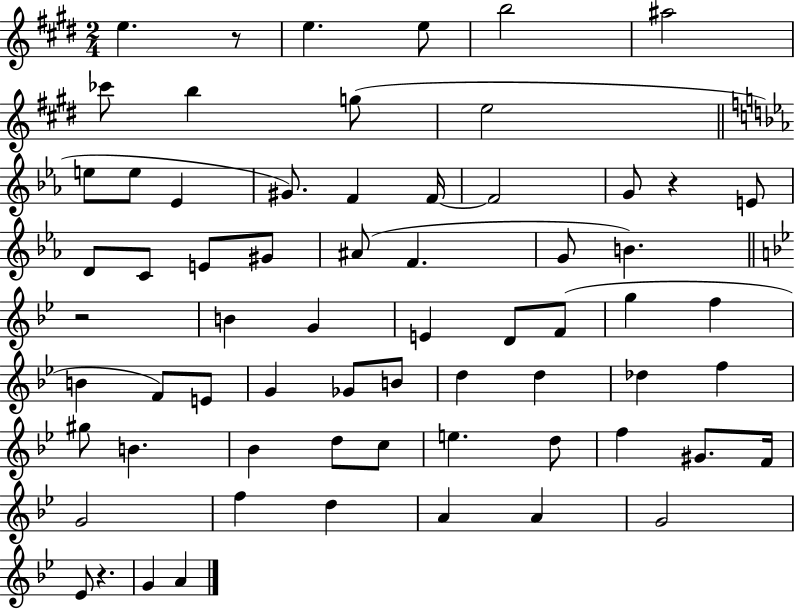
{
  \clef treble
  \numericTimeSignature
  \time 2/4
  \key e \major
  e''4. r8 | e''4. e''8 | b''2 | ais''2 | \break ces'''8 b''4 g''8( | e''2 | \bar "||" \break \key c \minor e''8 e''8 ees'4 | gis'8.) f'4 f'16~ | f'2 | g'8 r4 e'8 | \break d'8 c'8 e'8 gis'8 | ais'8( f'4. | g'8 b'4.) | \bar "||" \break \key g \minor r2 | b'4 g'4 | e'4 d'8 f'8( | g''4 f''4 | \break b'4 f'8) e'8 | g'4 ges'8 b'8 | d''4 d''4 | des''4 f''4 | \break gis''8 b'4. | bes'4 d''8 c''8 | e''4. d''8 | f''4 gis'8. f'16 | \break g'2 | f''4 d''4 | a'4 a'4 | g'2 | \break ees'8 r4. | g'4 a'4 | \bar "|."
}